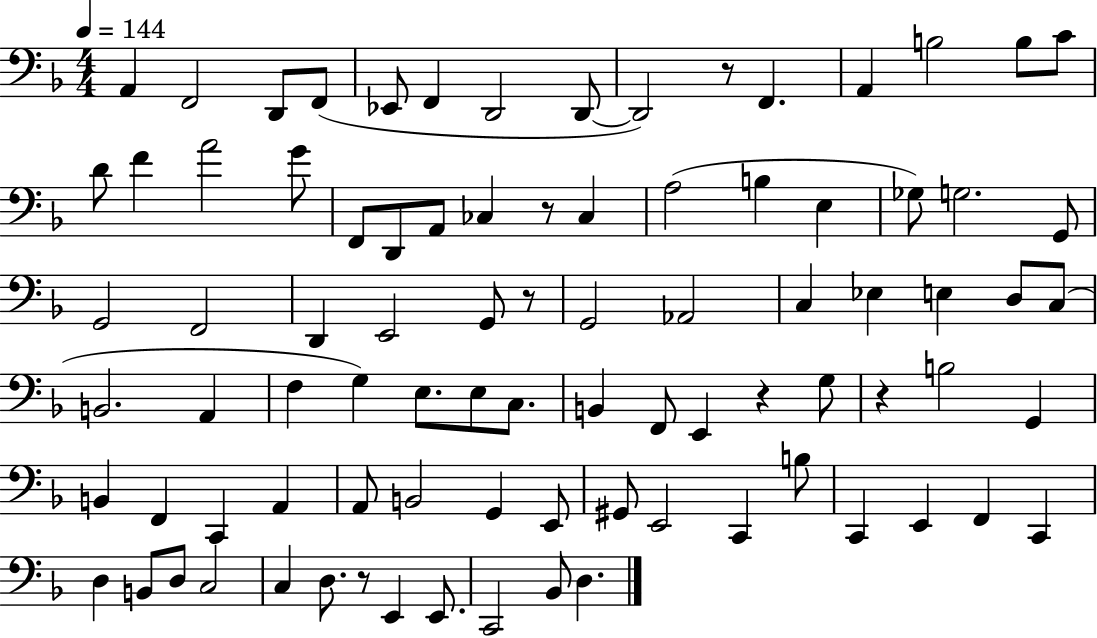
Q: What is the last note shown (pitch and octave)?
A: D3